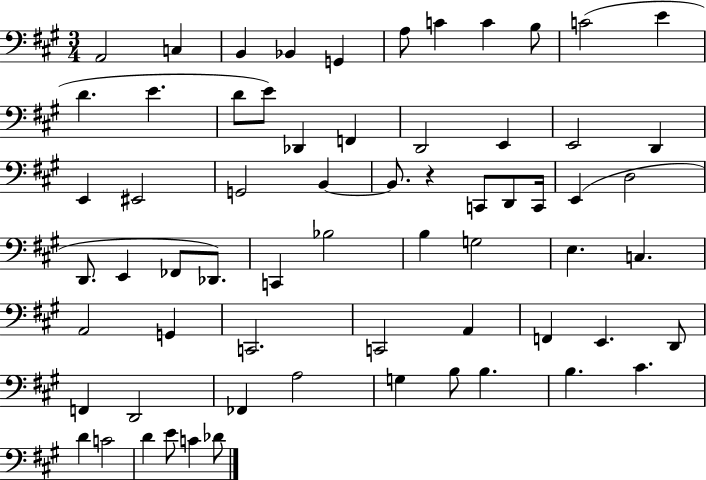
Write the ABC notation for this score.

X:1
T:
M:3/4
L:1/8
K:A clef=bass
A,,4 =C,2 | B,,2 _B,,2 =G,,2 | A, =C2 =C2 B, | (=C4 E2 |
D3 E3 | D E) _D,,2 =F,,2 | D,,4 E,,2 | E,,4 D,,2 |
E,,2 ^E,,4 | =G,,4 B,,2- | B,,3/2 z2 =C,, D,, =C,,/2 | (E,,2 D,4 |
D,,3/2 E,,2 _F,, _D,,3/2) | =C,,2 _B,4 | B,2 =G,4 | E,3 =C,3 |
A,,4 =G,,2 | =C,,6 | =C,,4 A,,2 | =F,,2 E,,3 D,, |
=F,,2 D,,4 | _F,,2 A,4 | =G,2 B, B,3 | B,3 C3 |
D2 =C4 | D2 E =C2 _D |]